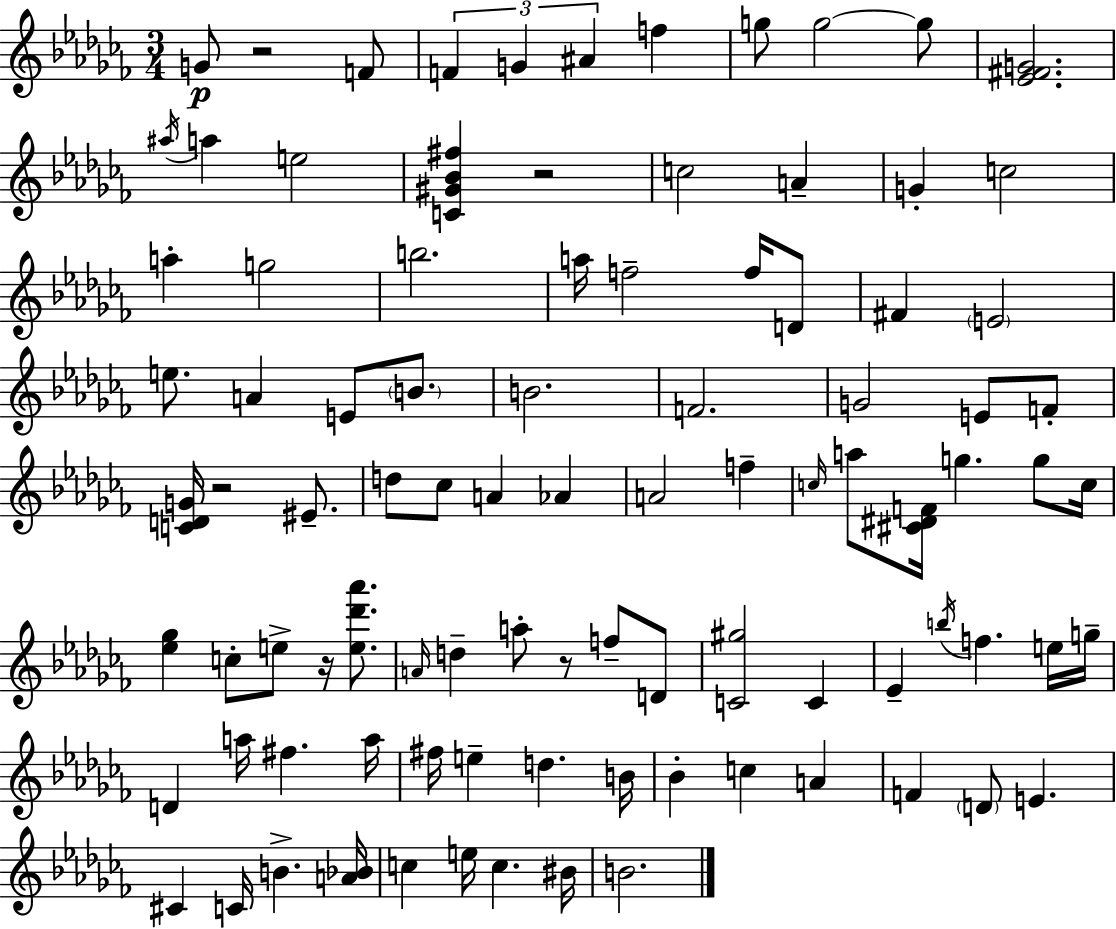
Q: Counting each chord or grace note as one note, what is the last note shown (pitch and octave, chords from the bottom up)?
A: B4